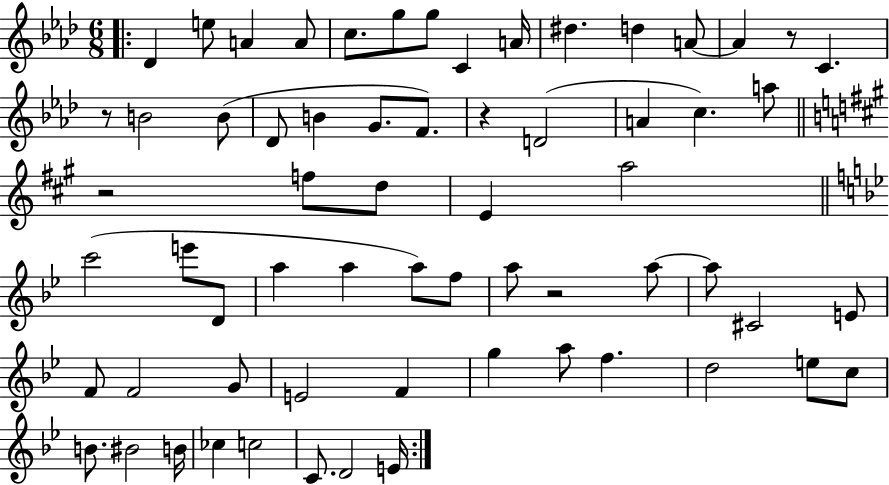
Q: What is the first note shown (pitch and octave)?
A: Db4